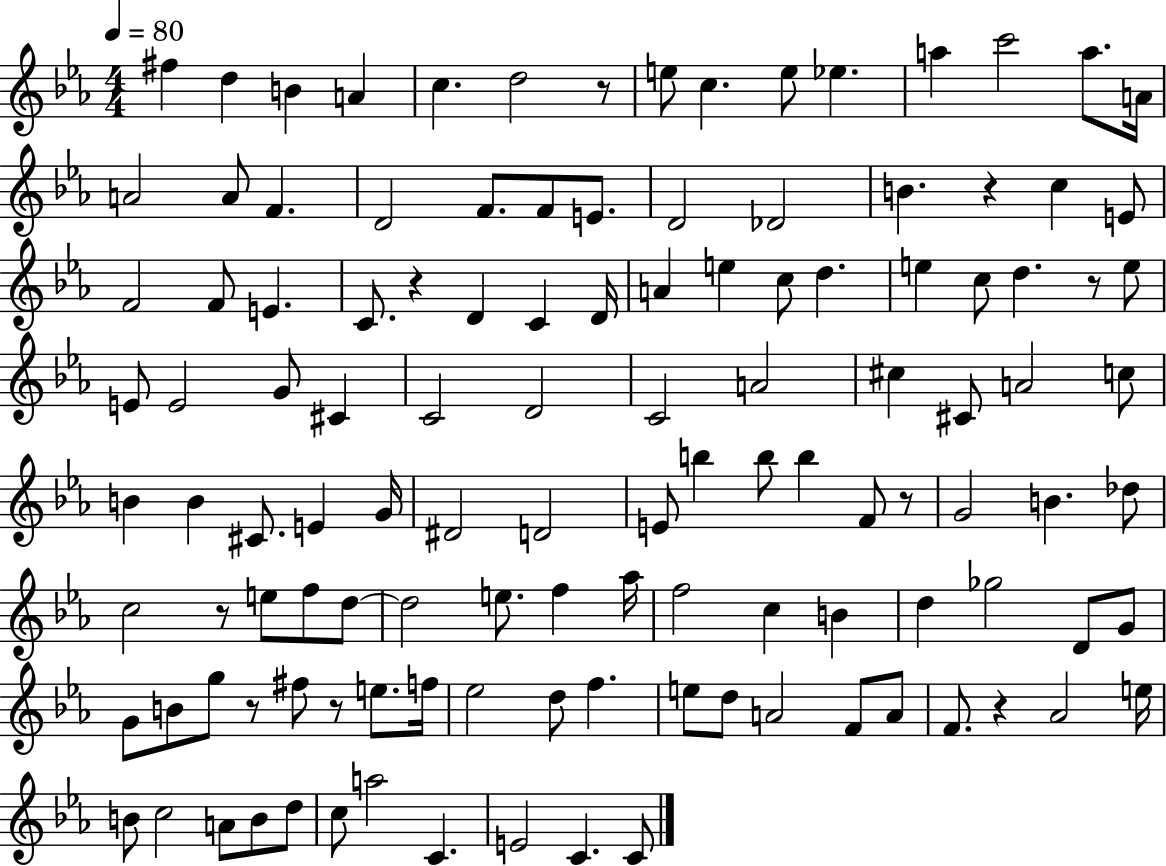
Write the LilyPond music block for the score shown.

{
  \clef treble
  \numericTimeSignature
  \time 4/4
  \key ees \major
  \tempo 4 = 80
  fis''4 d''4 b'4 a'4 | c''4. d''2 r8 | e''8 c''4. e''8 ees''4. | a''4 c'''2 a''8. a'16 | \break a'2 a'8 f'4. | d'2 f'8. f'8 e'8. | d'2 des'2 | b'4. r4 c''4 e'8 | \break f'2 f'8 e'4. | c'8. r4 d'4 c'4 d'16 | a'4 e''4 c''8 d''4. | e''4 c''8 d''4. r8 e''8 | \break e'8 e'2 g'8 cis'4 | c'2 d'2 | c'2 a'2 | cis''4 cis'8 a'2 c''8 | \break b'4 b'4 cis'8. e'4 g'16 | dis'2 d'2 | e'8 b''4 b''8 b''4 f'8 r8 | g'2 b'4. des''8 | \break c''2 r8 e''8 f''8 d''8~ | d''2 e''8. f''4 aes''16 | f''2 c''4 b'4 | d''4 ges''2 d'8 g'8 | \break g'8 b'8 g''8 r8 fis''8 r8 e''8. f''16 | ees''2 d''8 f''4. | e''8 d''8 a'2 f'8 a'8 | f'8. r4 aes'2 e''16 | \break b'8 c''2 a'8 b'8 d''8 | c''8 a''2 c'4. | e'2 c'4. c'8 | \bar "|."
}